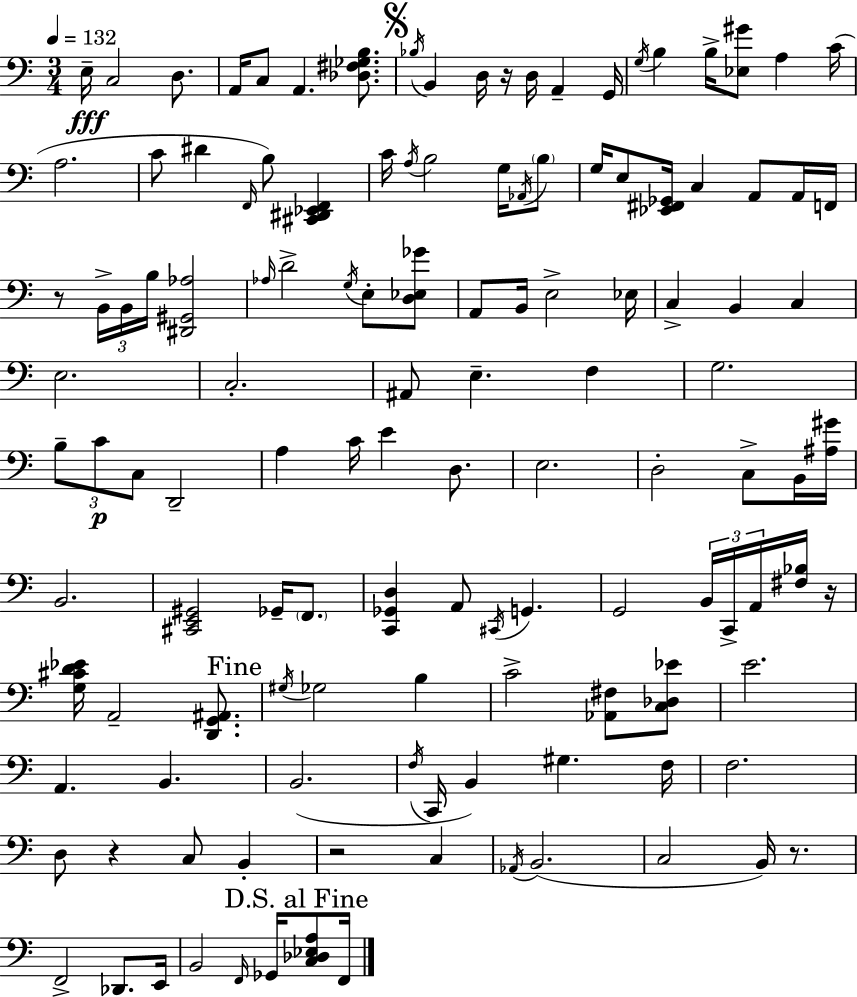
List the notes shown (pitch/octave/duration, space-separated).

E3/s C3/h D3/e. A2/s C3/e A2/q. [Db3,F#3,Gb3,B3]/e. {Bb3/s} B2/q D3/s R/s D3/s A2/q G2/s {G3/s} B3/q B3/s [Eb3,G#4]/e A3/q C4/s A3/h. C4/e D#4/q {F2/s} B3/e [C#2,D#2,Eb2,F2]/q C4/s {A3/s} B3/h G3/s {Ab2/s} B3/e G3/s E3/e [Eb2,F#2,Gb2]/s C3/q A2/e A2/s F2/s R/e 3(B2/s B2/s B3/s) [D#2,G#2,Ab3]/h {Ab3/s} D4/h {G3/s} E3/e [D3,Eb3,Gb4]/e A2/e B2/s E3/h Eb3/s C3/q B2/q C3/q E3/h. C3/h. A#2/e E3/q. F3/q G3/h. 3(B3/e C4/e C3/e) D2/h A3/q C4/s E4/q D3/e. E3/h. D3/h C3/e B2/s [A#3,G#4]/s B2/h. [C#2,E2,G#2]/h Gb2/s F2/e. [C2,Gb2,D3]/q A2/e {C#2/s} G2/q. G2/h 3(B2/s C2/s A2/s) [F#3,Bb3]/s R/s [G3,C#4,D4,Eb4]/s A2/h [D2,G2,A#2]/e. {G#3/s} Gb3/h B3/q C4/h [Ab2,F#3]/e [C3,Db3,Eb4]/e E4/h. A2/q. B2/q. B2/h. {F3/s} C2/s B2/q G#3/q. F3/s F3/h. D3/e R/q C3/e B2/q R/h C3/q {Ab2/s} B2/h. C3/h B2/s R/e. F2/h Db2/e. E2/s B2/h {F2/s} Gb2/s [C3,Db3,Eb3,A3]/e F2/s